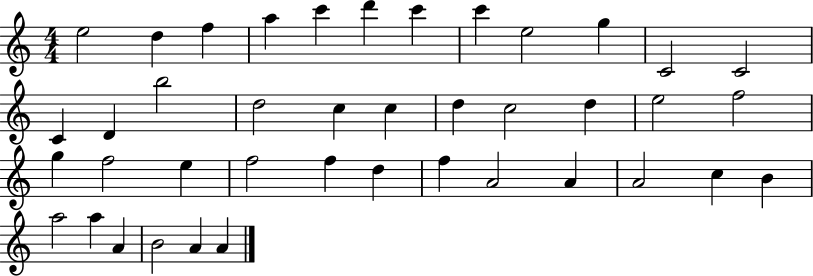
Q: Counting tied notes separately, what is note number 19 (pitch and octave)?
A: D5